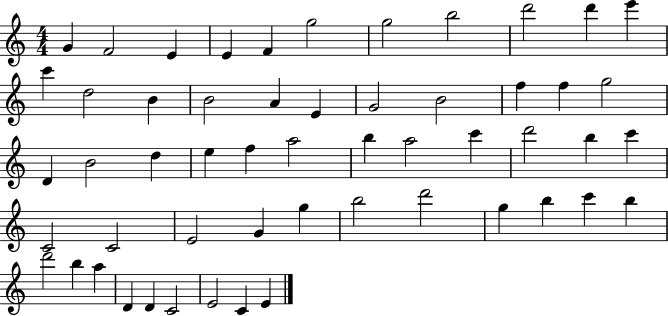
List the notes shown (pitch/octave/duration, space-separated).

G4/q F4/h E4/q E4/q F4/q G5/h G5/h B5/h D6/h D6/q E6/q C6/q D5/h B4/q B4/h A4/q E4/q G4/h B4/h F5/q F5/q G5/h D4/q B4/h D5/q E5/q F5/q A5/h B5/q A5/h C6/q D6/h B5/q C6/q C4/h C4/h E4/h G4/q G5/q B5/h D6/h G5/q B5/q C6/q B5/q D6/h B5/q A5/q D4/q D4/q C4/h E4/h C4/q E4/q